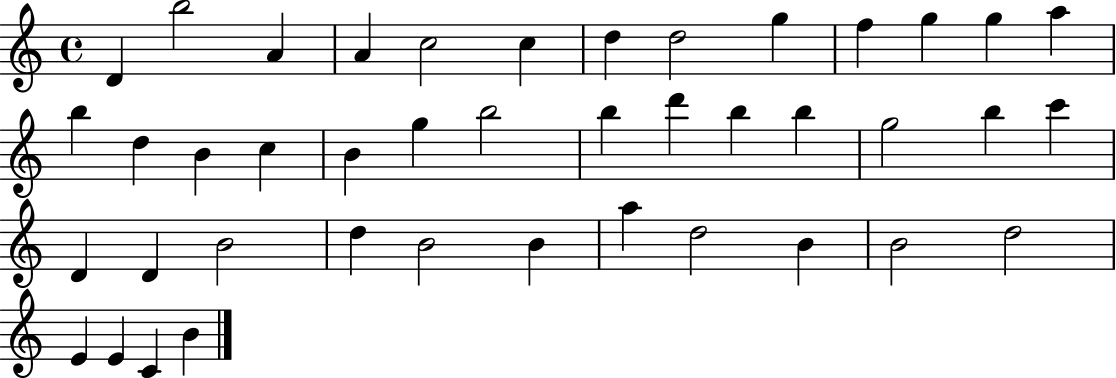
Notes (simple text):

D4/q B5/h A4/q A4/q C5/h C5/q D5/q D5/h G5/q F5/q G5/q G5/q A5/q B5/q D5/q B4/q C5/q B4/q G5/q B5/h B5/q D6/q B5/q B5/q G5/h B5/q C6/q D4/q D4/q B4/h D5/q B4/h B4/q A5/q D5/h B4/q B4/h D5/h E4/q E4/q C4/q B4/q